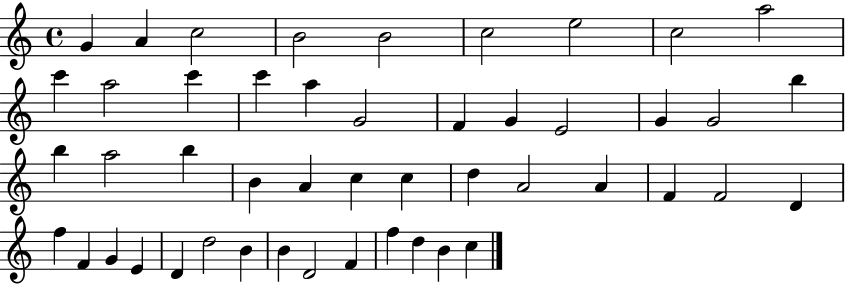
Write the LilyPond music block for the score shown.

{
  \clef treble
  \time 4/4
  \defaultTimeSignature
  \key c \major
  g'4 a'4 c''2 | b'2 b'2 | c''2 e''2 | c''2 a''2 | \break c'''4 a''2 c'''4 | c'''4 a''4 g'2 | f'4 g'4 e'2 | g'4 g'2 b''4 | \break b''4 a''2 b''4 | b'4 a'4 c''4 c''4 | d''4 a'2 a'4 | f'4 f'2 d'4 | \break f''4 f'4 g'4 e'4 | d'4 d''2 b'4 | b'4 d'2 f'4 | f''4 d''4 b'4 c''4 | \break \bar "|."
}